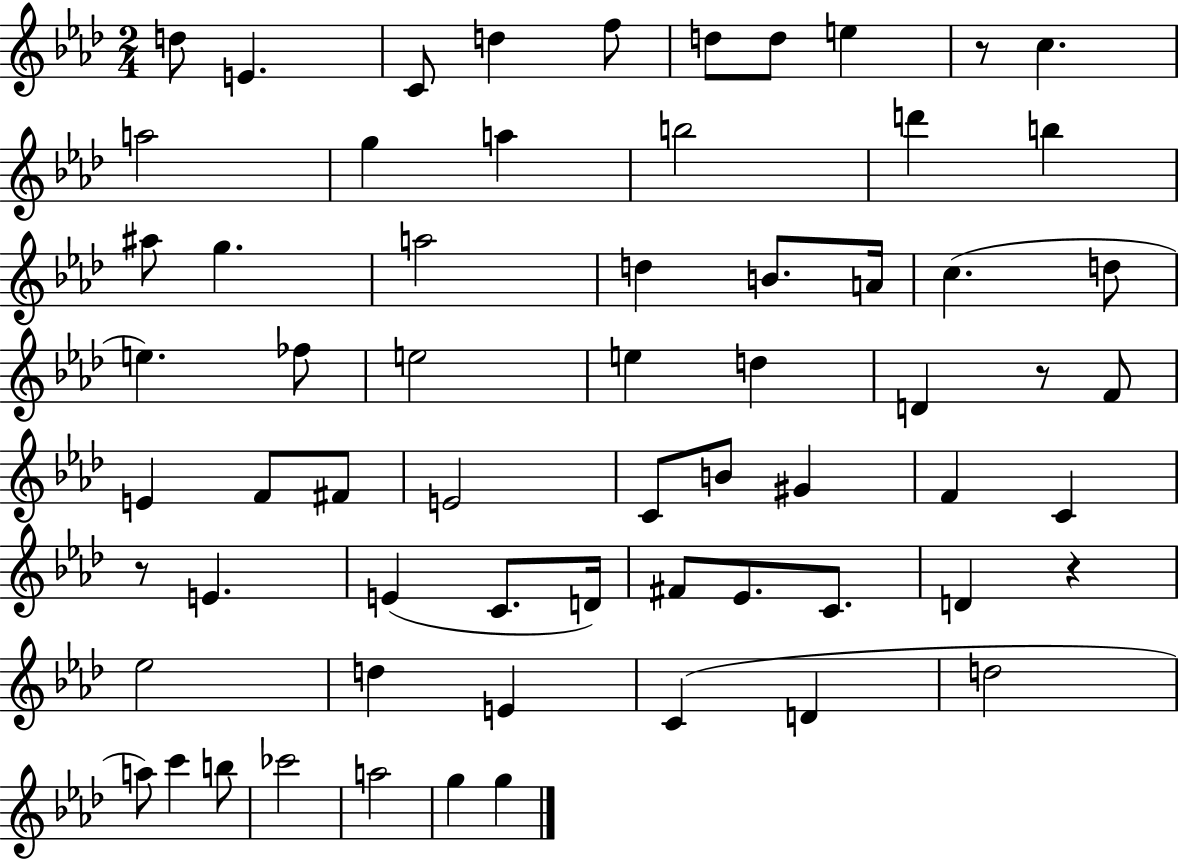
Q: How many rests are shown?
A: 4